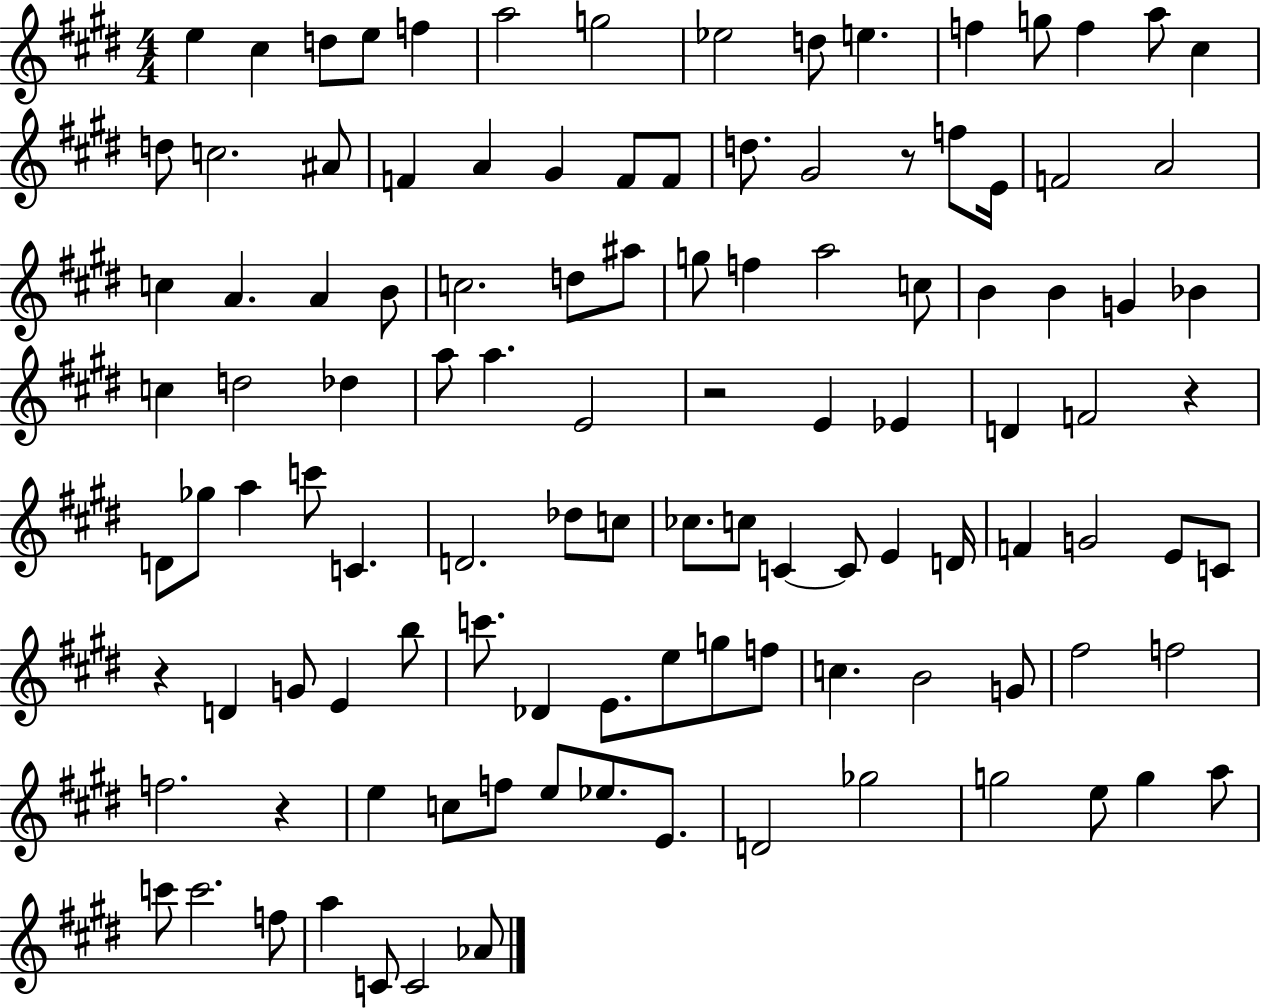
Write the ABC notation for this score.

X:1
T:
M:4/4
L:1/8
K:E
e2 c2 =d e =f2 | a4 =g4 | _e4 =d =e3 | =f2 =g =f2 a c2 |
=d =c6 ^A | =F2 A2 G2 =F =F | =d3/2 G4 z =f E/2 | =F4 A4 |
=c2 A3 A2 B | =c6 =d ^a | =g =f2 a4 =c | B2 B2 =G2 _B2 |
=c2 =d4 _d2 | a a3 E4 | z4 E2 _E2 | =D2 =F4 z2 |
=D _g a2 =c' =C3 | =D6 _d =c | _c3/2 =c =C2- =C E2 =D/2 | =F2 =G4 E =C |
z2 =D2 =G E2 b | =c'3/2 _D2 E3/2 e =g =f | =c3 B4 =G | f4 =f4 |
=f6 z2 | e2 =c =f e _e3/2 =E3/2 | =D4 _g4 | =g4 e =g2 a |
=c' =c'6 =f | a2 =C =C4 _A |]